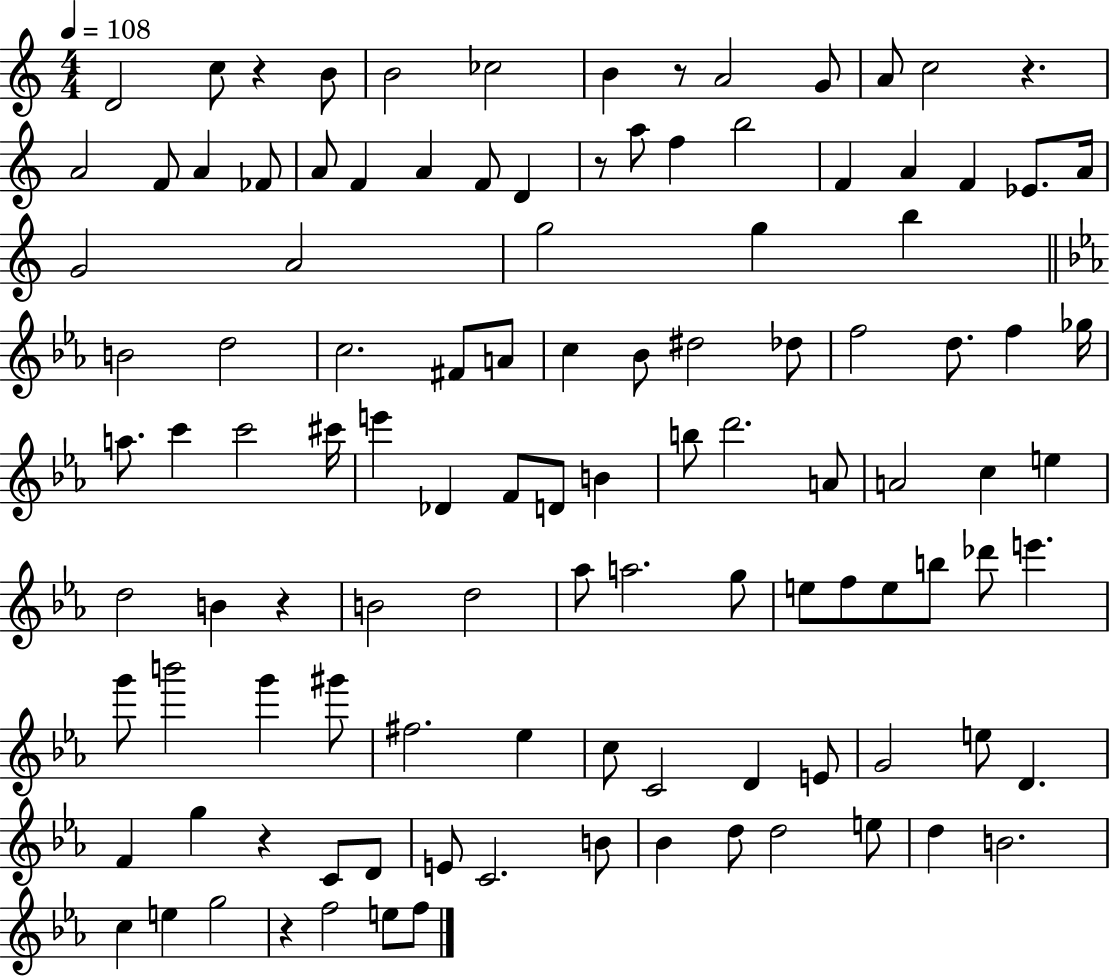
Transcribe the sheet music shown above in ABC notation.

X:1
T:
M:4/4
L:1/8
Q:1/4=108
K:C
D4 c z2 B | B4 _c4 | B2 z A4 G | A c4 z3 |
A4 F A2 _F | A F2 A2 F D2 | z a f2 b4 | F2 A2 F2 _E3/2 A/2 |
G4 A4 | g4 g2 b2 ||
K:Eb
=B4 d4 | c6 ^F =A | c2 B ^d4 _d | f4 d3/2 f2 _g/2 |
=a3/2 c'2 c'4 ^c'/2 | =e'2 _D2 F =D =B2 | =b d'6 =A | =A4 c2 =e2 |
d4 =B2 z2 | =B4 d4 | a =a6 g | =e f =e =b _d' =e'3 |
g' =b'4 g'2 ^g' | ^f6 e2 | c C4 D2 =E | G4 =e D3 |
F2 g2 z2 C D | =E C6 =B | B2 d d4 =e | d2 =B6 |
c2 =e2 g4 | z2 f4 =e f |]